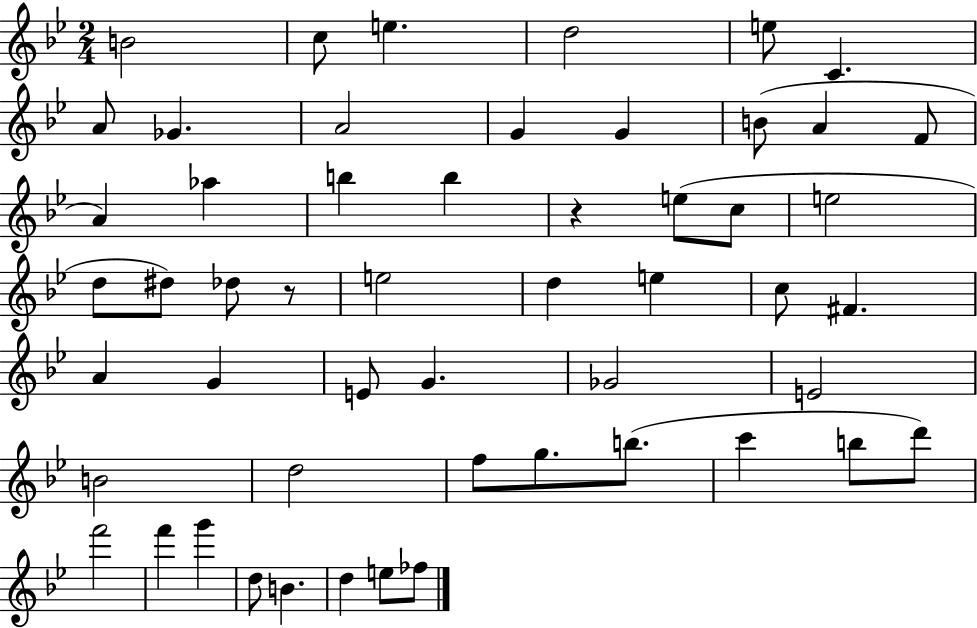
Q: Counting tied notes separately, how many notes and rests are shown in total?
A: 53